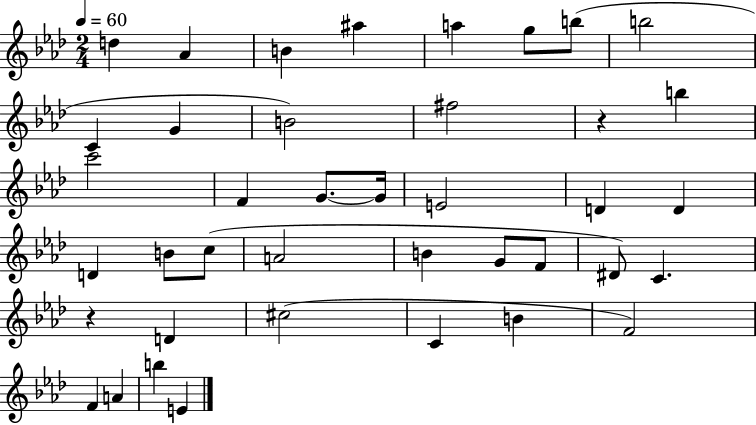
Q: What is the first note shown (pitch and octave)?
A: D5